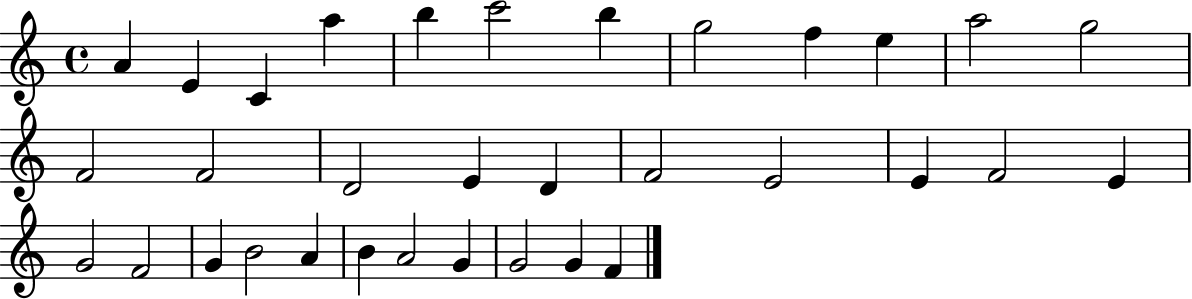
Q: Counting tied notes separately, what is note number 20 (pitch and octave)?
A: E4